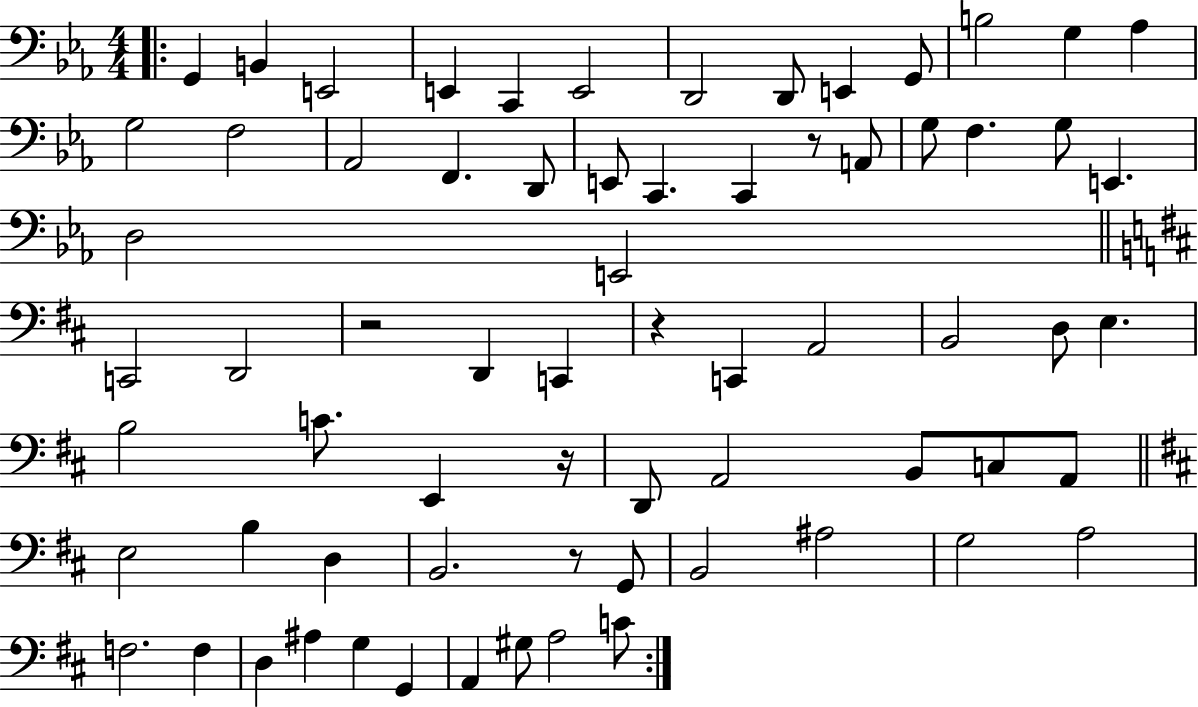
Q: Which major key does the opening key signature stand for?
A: Eb major